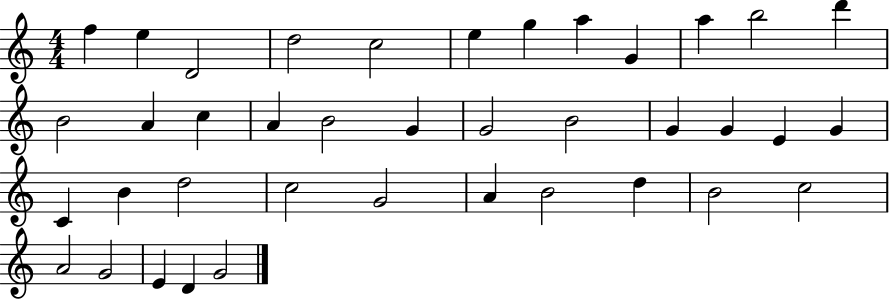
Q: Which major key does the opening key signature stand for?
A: C major